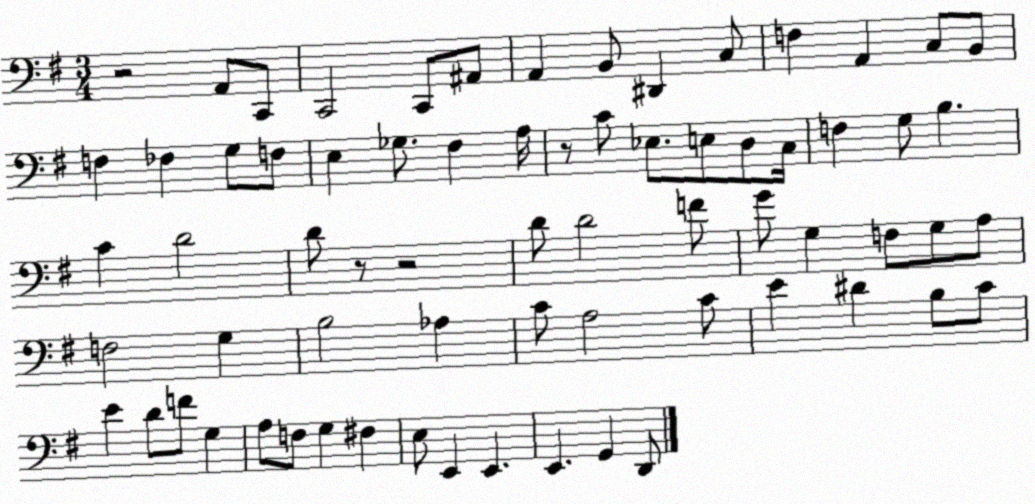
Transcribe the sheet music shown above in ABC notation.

X:1
T:
M:3/4
L:1/8
K:G clef=bass
z4 A,, C,, | C,,4 C,, ^A,, | A,,2 B,, ^D,,2 C, | =F,2 A,,2 C, B,, |
=F,2 _F,2 G, =F, | E,2 _G,3/2 F,2 A,/2 | z C _E,3/2 =E, D, C,/2 | =F,2 G, B,3 |
C2 D4 | D z z4 | D D4 =F | G G,2 =F, G, A, |
=F,4 G,2 | B,4 _A,2 | C A,4 C | E2 ^D2 B, C |
E2 D =F G,2 | A, =F, G,2 ^F,2 | E, E,,2 E,,3 | E,,3 G,,2 D,, |]